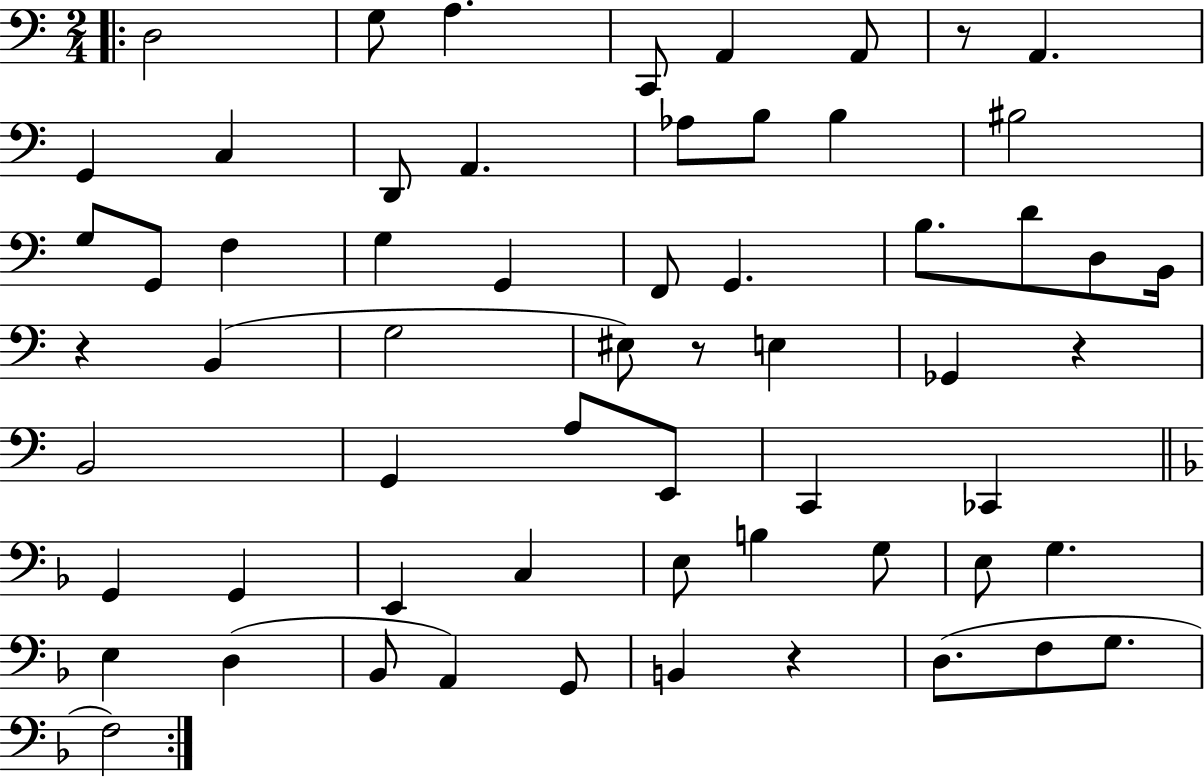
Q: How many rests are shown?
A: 5